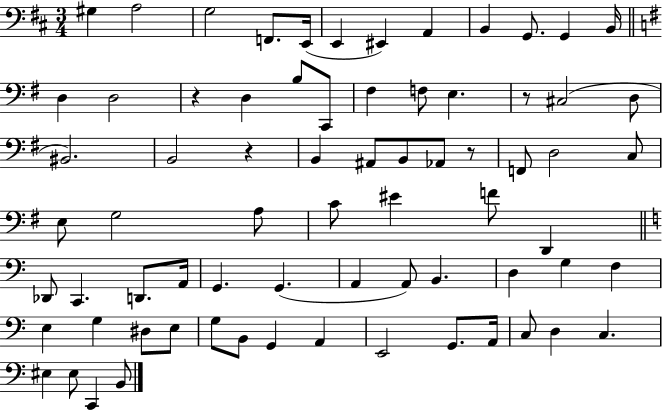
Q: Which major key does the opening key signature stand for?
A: D major